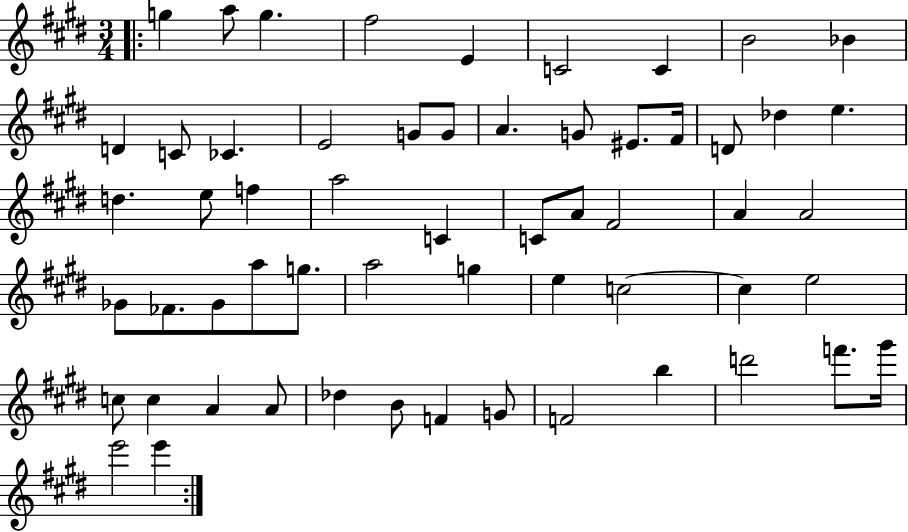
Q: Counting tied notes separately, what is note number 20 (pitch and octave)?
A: D4